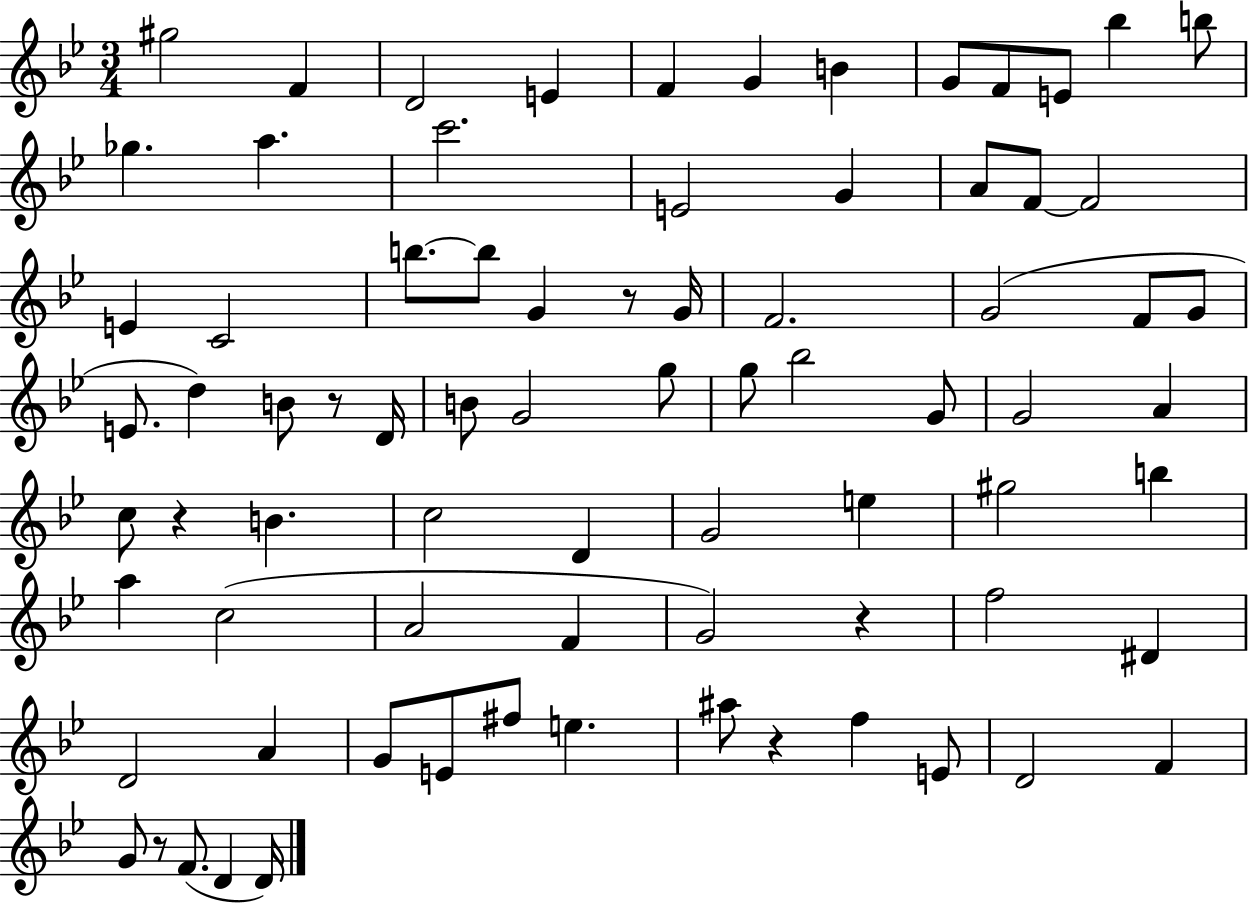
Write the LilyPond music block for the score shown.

{
  \clef treble
  \numericTimeSignature
  \time 3/4
  \key bes \major
  gis''2 f'4 | d'2 e'4 | f'4 g'4 b'4 | g'8 f'8 e'8 bes''4 b''8 | \break ges''4. a''4. | c'''2. | e'2 g'4 | a'8 f'8~ f'2 | \break e'4 c'2 | b''8.~ b''8 g'4 r8 g'16 | f'2. | g'2( f'8 g'8 | \break e'8. d''4) b'8 r8 d'16 | b'8 g'2 g''8 | g''8 bes''2 g'8 | g'2 a'4 | \break c''8 r4 b'4. | c''2 d'4 | g'2 e''4 | gis''2 b''4 | \break a''4 c''2( | a'2 f'4 | g'2) r4 | f''2 dis'4 | \break d'2 a'4 | g'8 e'8 fis''8 e''4. | ais''8 r4 f''4 e'8 | d'2 f'4 | \break g'8 r8 f'8.( d'4 d'16) | \bar "|."
}